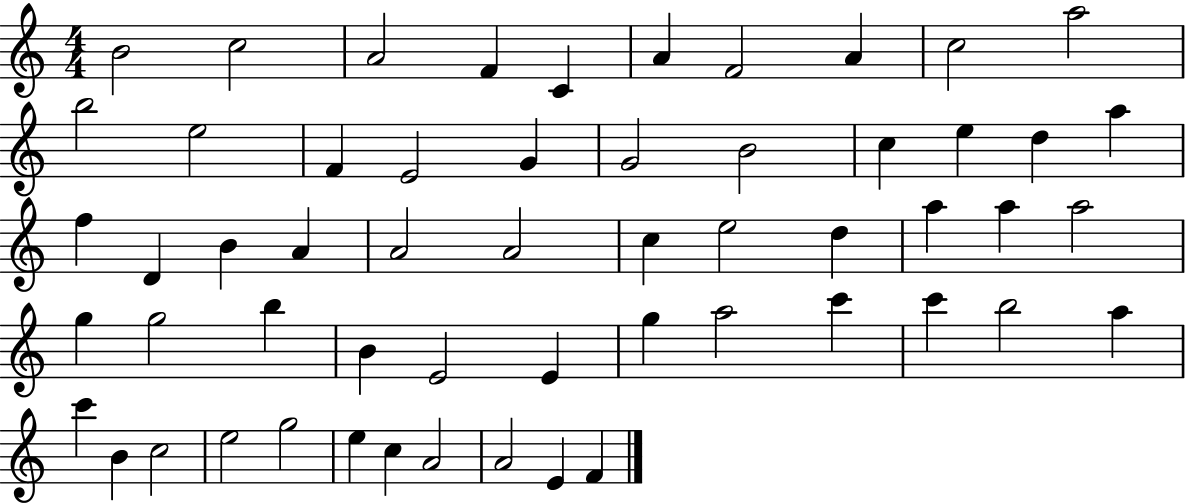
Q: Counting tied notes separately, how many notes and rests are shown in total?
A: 56